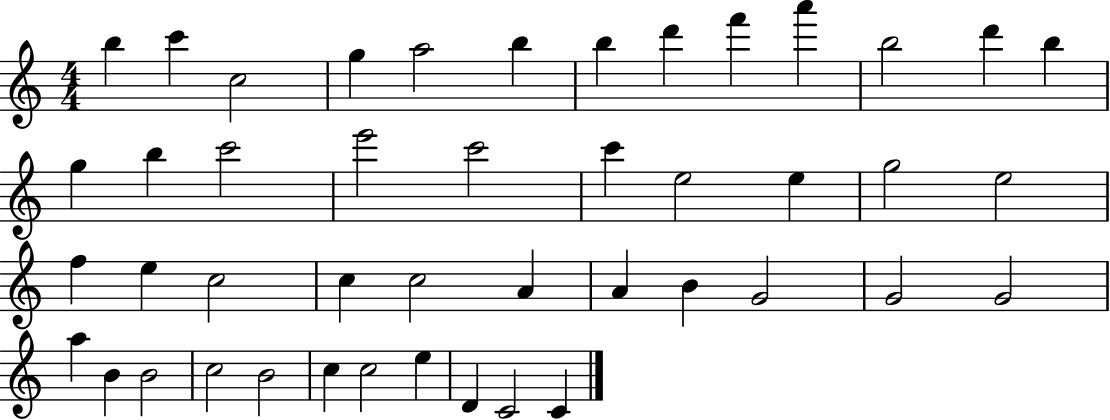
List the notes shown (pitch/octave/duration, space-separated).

B5/q C6/q C5/h G5/q A5/h B5/q B5/q D6/q F6/q A6/q B5/h D6/q B5/q G5/q B5/q C6/h E6/h C6/h C6/q E5/h E5/q G5/h E5/h F5/q E5/q C5/h C5/q C5/h A4/q A4/q B4/q G4/h G4/h G4/h A5/q B4/q B4/h C5/h B4/h C5/q C5/h E5/q D4/q C4/h C4/q